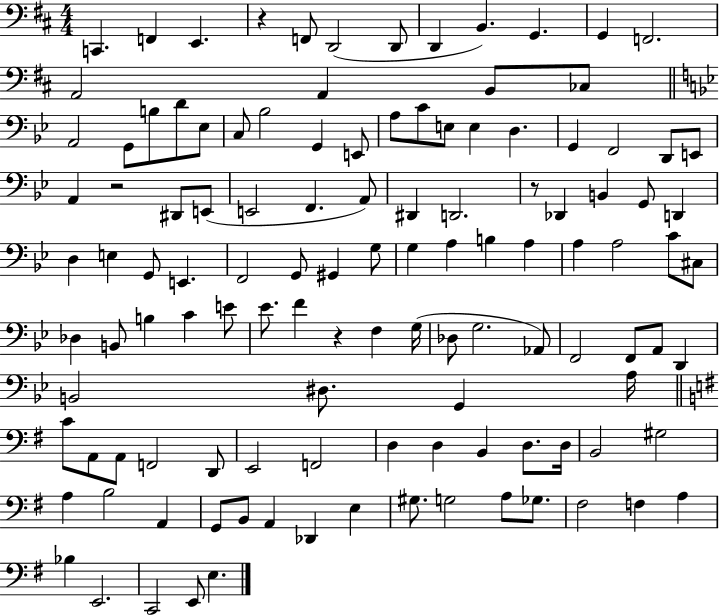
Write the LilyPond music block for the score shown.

{
  \clef bass
  \numericTimeSignature
  \time 4/4
  \key d \major
  c,4. f,4 e,4. | r4 f,8 d,2( d,8 | d,4 b,4.) g,4. | g,4 f,2. | \break a,2 a,4 b,8 ces8 | \bar "||" \break \key bes \major a,2 g,8 b8 d'8 ees8 | c8 bes2 g,4 e,8 | a8 c'8 e8 e4 d4. | g,4 f,2 d,8 e,8 | \break a,4 r2 dis,8 e,8( | e,2 f,4. a,8) | dis,4 d,2. | r8 des,4 b,4 g,8 d,4 | \break d4 e4 g,8 e,4. | f,2 g,8 gis,4 g8 | g4 a4 b4 a4 | a4 a2 c'8 cis8 | \break des4 b,8 b4 c'4 e'8 | ees'8. f'4 r4 f4 g16( | des8 g2. aes,8) | f,2 f,8 a,8 d,4 | \break b,2 dis8. g,4 a16 | \bar "||" \break \key g \major c'8 a,8 a,8 f,2 d,8 | e,2 f,2 | d4 d4 b,4 d8. d16 | b,2 gis2 | \break a4 b2 a,4 | g,8 b,8 a,4 des,4 e4 | gis8. g2 a8 ges8. | fis2 f4 a4 | \break bes4 e,2. | c,2 e,8 e4. | \bar "|."
}